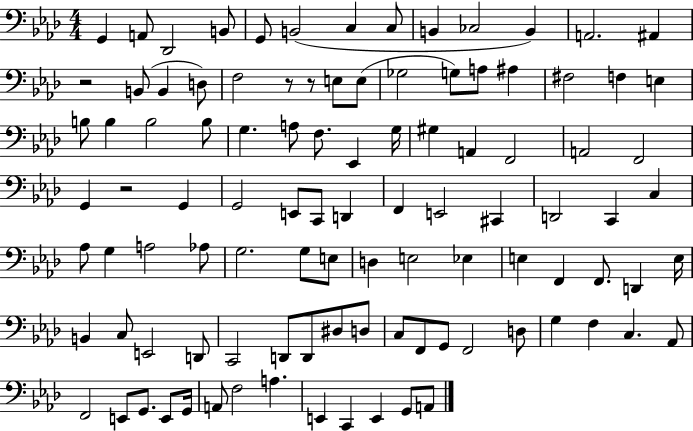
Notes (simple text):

G2/q A2/e Db2/h B2/e G2/e B2/h C3/q C3/e B2/q Cb3/h B2/q A2/h. A#2/q R/h B2/e B2/q D3/e F3/h R/e R/e E3/e E3/e Gb3/h G3/e A3/e A#3/q F#3/h F3/q E3/q B3/e B3/q B3/h B3/e G3/q. A3/e F3/e. Eb2/q G3/s G#3/q A2/q F2/h A2/h F2/h G2/q R/h G2/q G2/h E2/e C2/e D2/q F2/q E2/h C#2/q D2/h C2/q C3/q Ab3/e G3/q A3/h Ab3/e G3/h. G3/e E3/e D3/q E3/h Eb3/q E3/q F2/q F2/e. D2/q E3/s B2/q C3/e E2/h D2/e C2/h D2/e D2/e D#3/e D3/e C3/e F2/e G2/e F2/h D3/e G3/q F3/q C3/q. Ab2/e F2/h E2/e G2/e. E2/e G2/s A2/e F3/h A3/q. E2/q C2/q E2/q G2/e A2/e